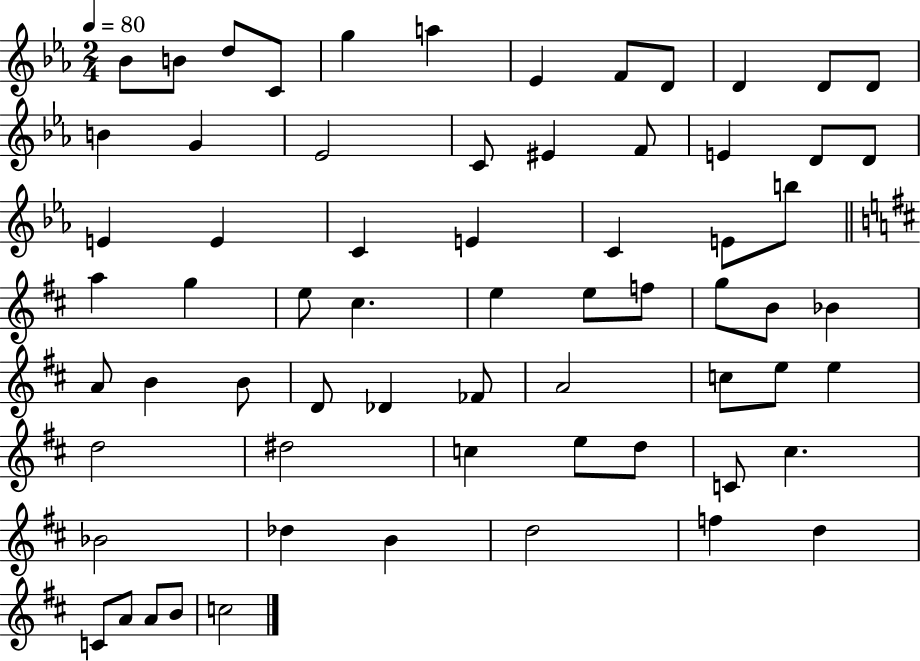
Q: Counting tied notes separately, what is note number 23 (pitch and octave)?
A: E4